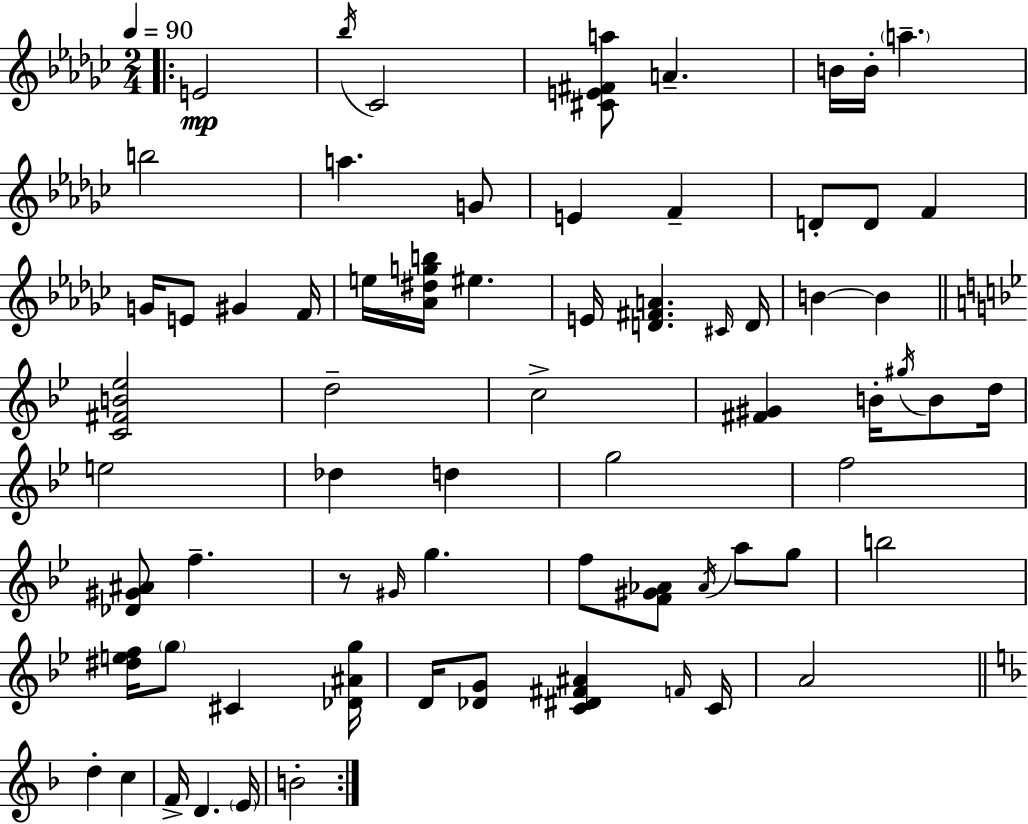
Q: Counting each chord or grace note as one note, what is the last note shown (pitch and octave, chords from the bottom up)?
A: B4